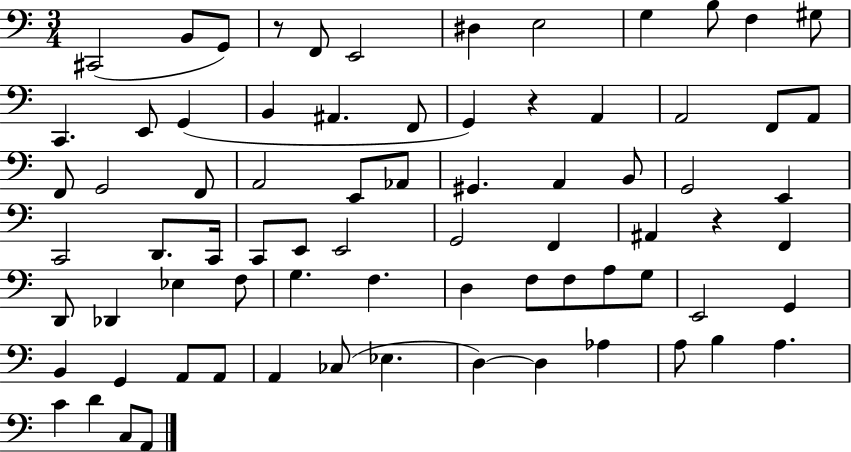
X:1
T:
M:3/4
L:1/8
K:C clef=bass
(^C,,4 B,, G,,) | z F,, E,,4 | ^D,2 E,4 | G,2 B, F,2 ^G, |
C,,3 E,, (G,,2 | B,,2 ^A,,3 F,, | G,,2) z2 A,,2 | A,,4 F,, A,, |
F,, G,,4 F,, | A,,4 E,, _A,, | ^G,,3 A,,2 B,, | G,,4 E,,2 |
C,,4 D,,3/2 C,,/2 | C,, E,, E,,4 | G,,4 F,,2 | ^A,,2 z2 F,,2 |
D,, _D,,2 _E,2 F, | G,3 F,3 | D,2 F, F, A, G, | E,,4 G,,2 |
B,,2 G,,2 A,, A,, | A,,2 (_C, _E,3 | D,2-) D,2 _A,2 | A, B,2 A,3 |
C2 D2 C, A,, |]